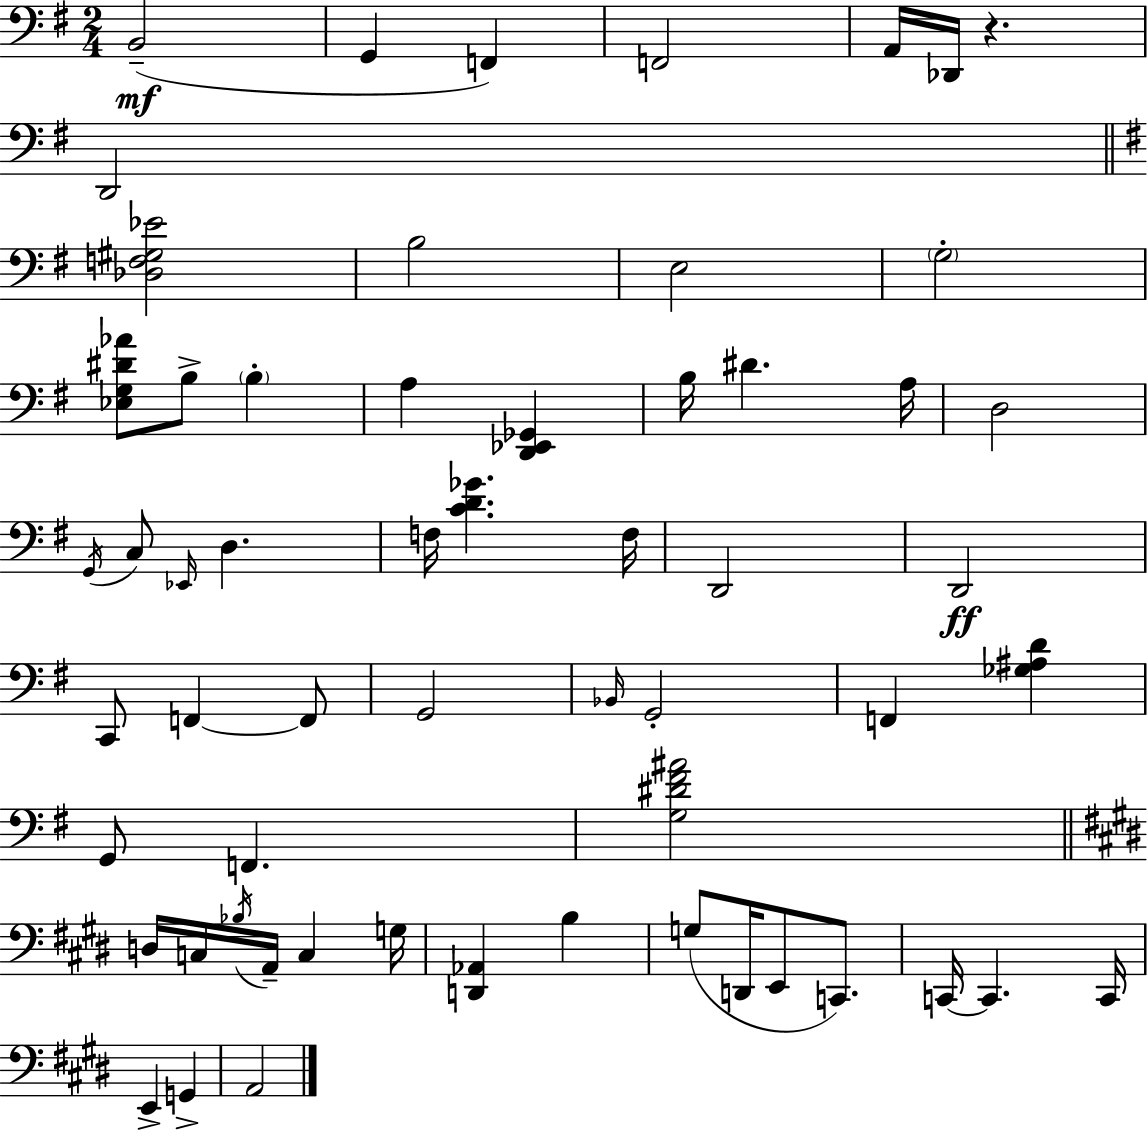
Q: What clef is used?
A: bass